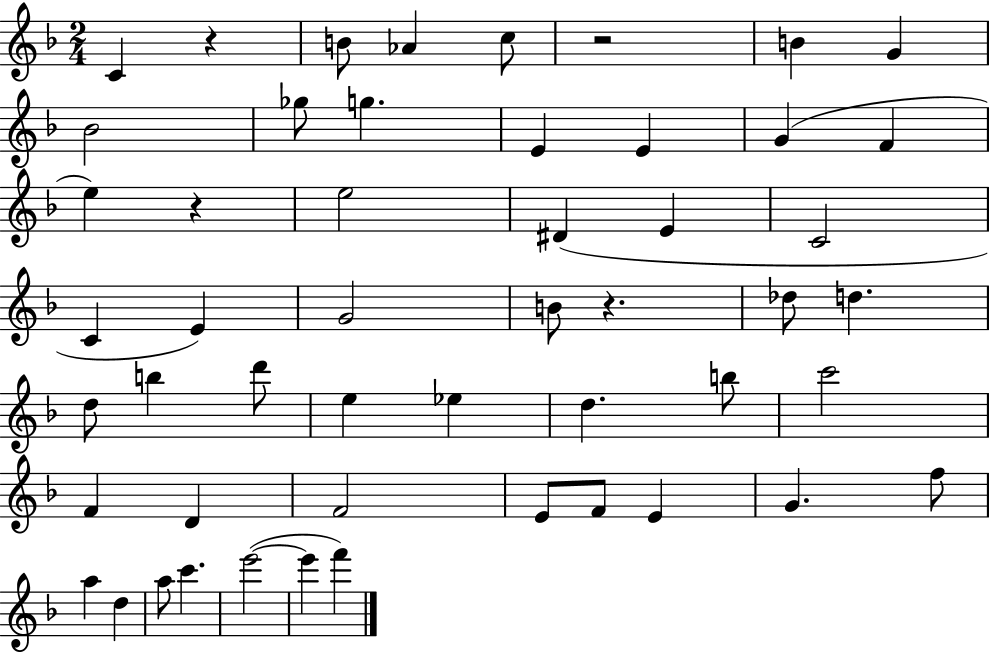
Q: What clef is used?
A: treble